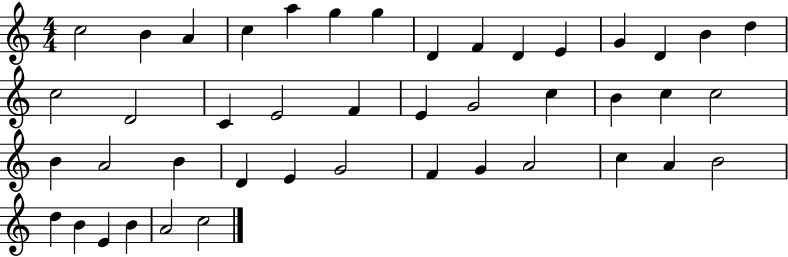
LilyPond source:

{
  \clef treble
  \numericTimeSignature
  \time 4/4
  \key c \major
  c''2 b'4 a'4 | c''4 a''4 g''4 g''4 | d'4 f'4 d'4 e'4 | g'4 d'4 b'4 d''4 | \break c''2 d'2 | c'4 e'2 f'4 | e'4 g'2 c''4 | b'4 c''4 c''2 | \break b'4 a'2 b'4 | d'4 e'4 g'2 | f'4 g'4 a'2 | c''4 a'4 b'2 | \break d''4 b'4 e'4 b'4 | a'2 c''2 | \bar "|."
}